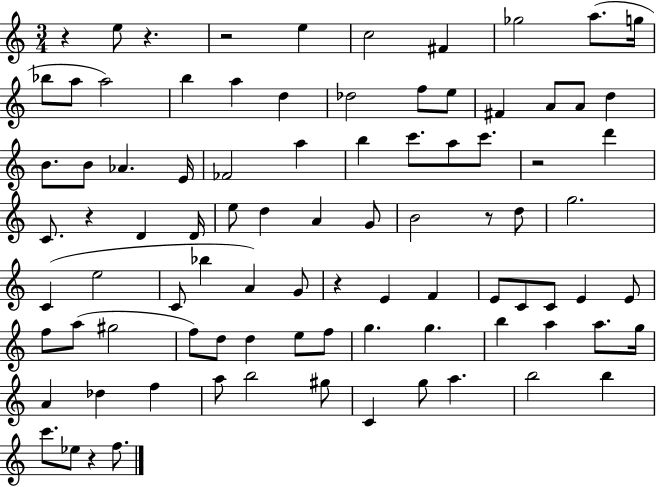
X:1
T:
M:3/4
L:1/8
K:C
z2 e z3 | z4 e2 | c4 ^F2 | _g4 (a3/2 =g/2 |
_b a a4) | b2 a2 d2 | _d4 f e | ^F2 A A d2 |
B3/2 B _A3 E/2 | _F4 a2 | b2 c'3/2 a c'3/2 | z4 d'2 |
C3/2 z2 D2 D/2 | e d2 A2 G | B4 z d | g6 |
(C2 e4 | C _b2 A2) G | z2 E2 F2 | E C C E2 E |
f (a ^g4 | f) d d2 e f | g3 g3 | b2 a2 a3/2 g/2 |
A2 _d2 f2 | a b4 ^g | C2 g a3 | b4 b2 |
c'3/2 _e z2 f3/2 |]